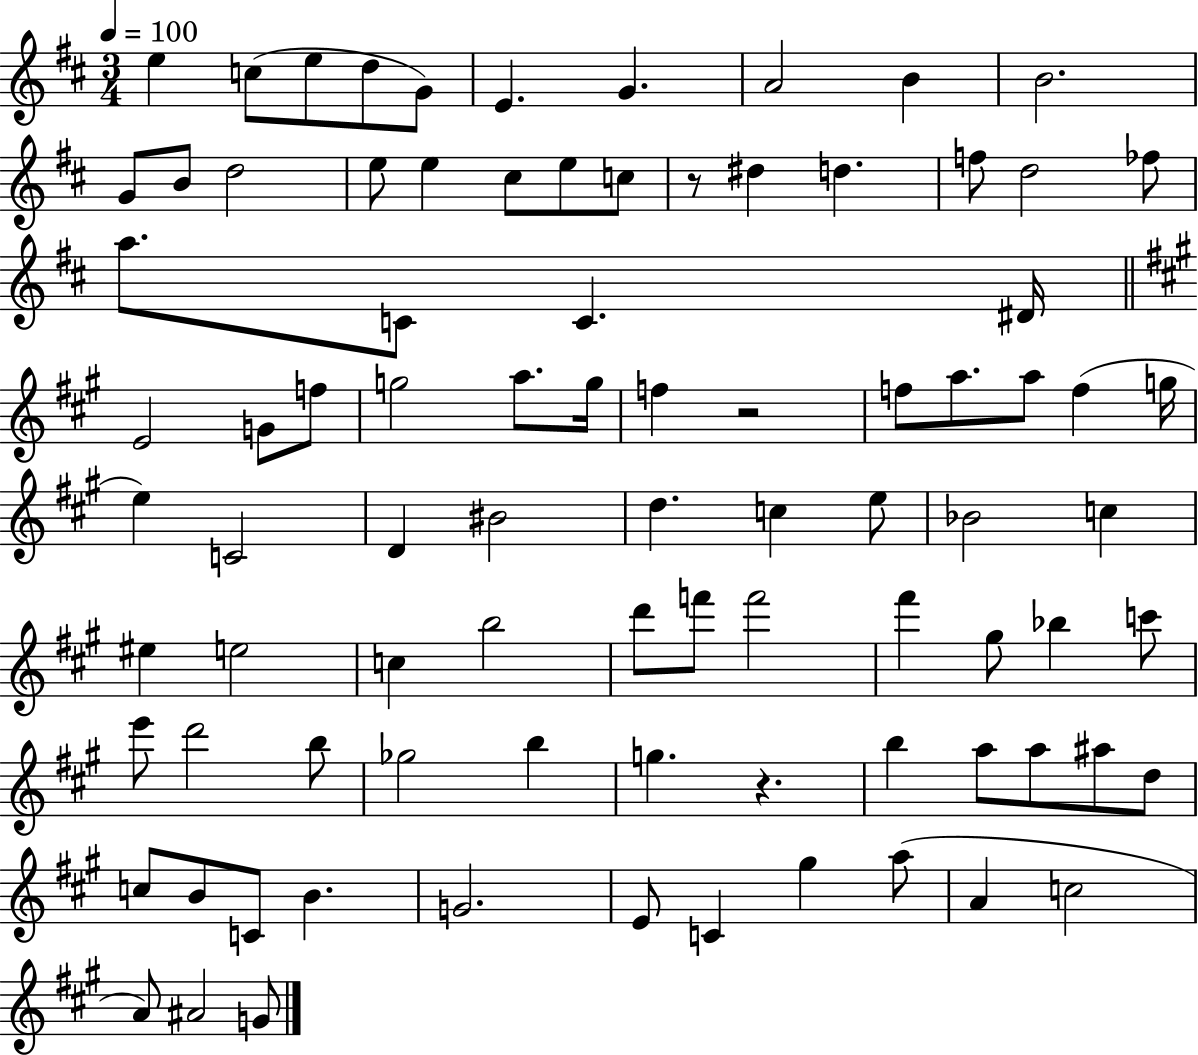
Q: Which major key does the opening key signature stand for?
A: D major